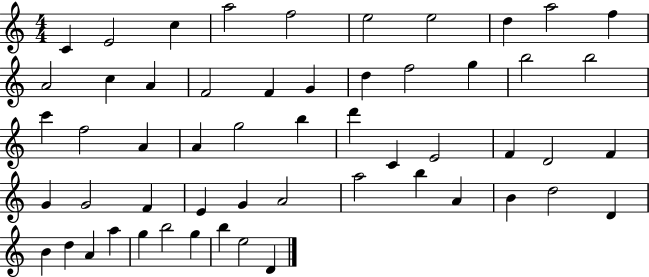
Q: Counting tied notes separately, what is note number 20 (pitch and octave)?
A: B5